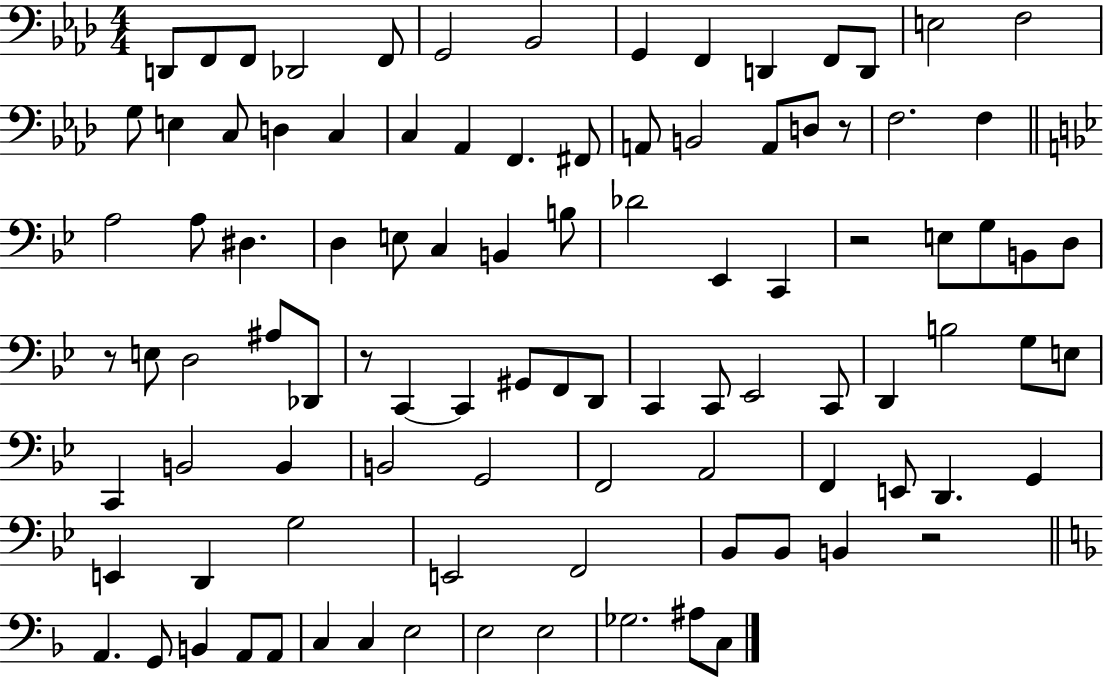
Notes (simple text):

D2/e F2/e F2/e Db2/h F2/e G2/h Bb2/h G2/q F2/q D2/q F2/e D2/e E3/h F3/h G3/e E3/q C3/e D3/q C3/q C3/q Ab2/q F2/q. F#2/e A2/e B2/h A2/e D3/e R/e F3/h. F3/q A3/h A3/e D#3/q. D3/q E3/e C3/q B2/q B3/e Db4/h Eb2/q C2/q R/h E3/e G3/e B2/e D3/e R/e E3/e D3/h A#3/e Db2/e R/e C2/q C2/q G#2/e F2/e D2/e C2/q C2/e Eb2/h C2/e D2/q B3/h G3/e E3/e C2/q B2/h B2/q B2/h G2/h F2/h A2/h F2/q E2/e D2/q. G2/q E2/q D2/q G3/h E2/h F2/h Bb2/e Bb2/e B2/q R/h A2/q. G2/e B2/q A2/e A2/e C3/q C3/q E3/h E3/h E3/h Gb3/h. A#3/e C3/e